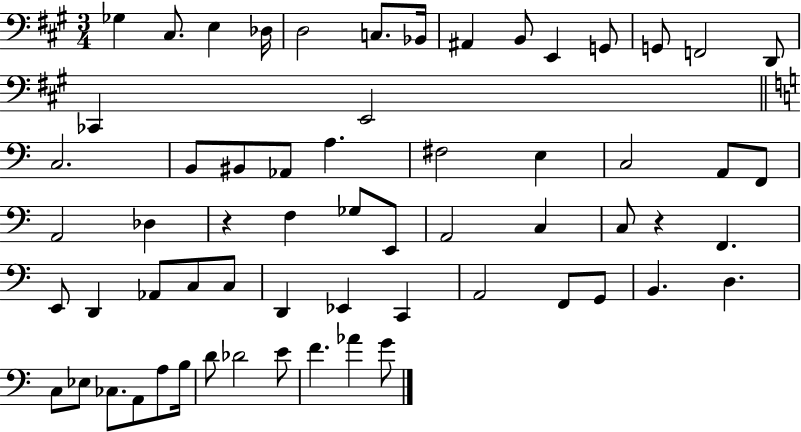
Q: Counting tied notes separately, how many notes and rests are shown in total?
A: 62